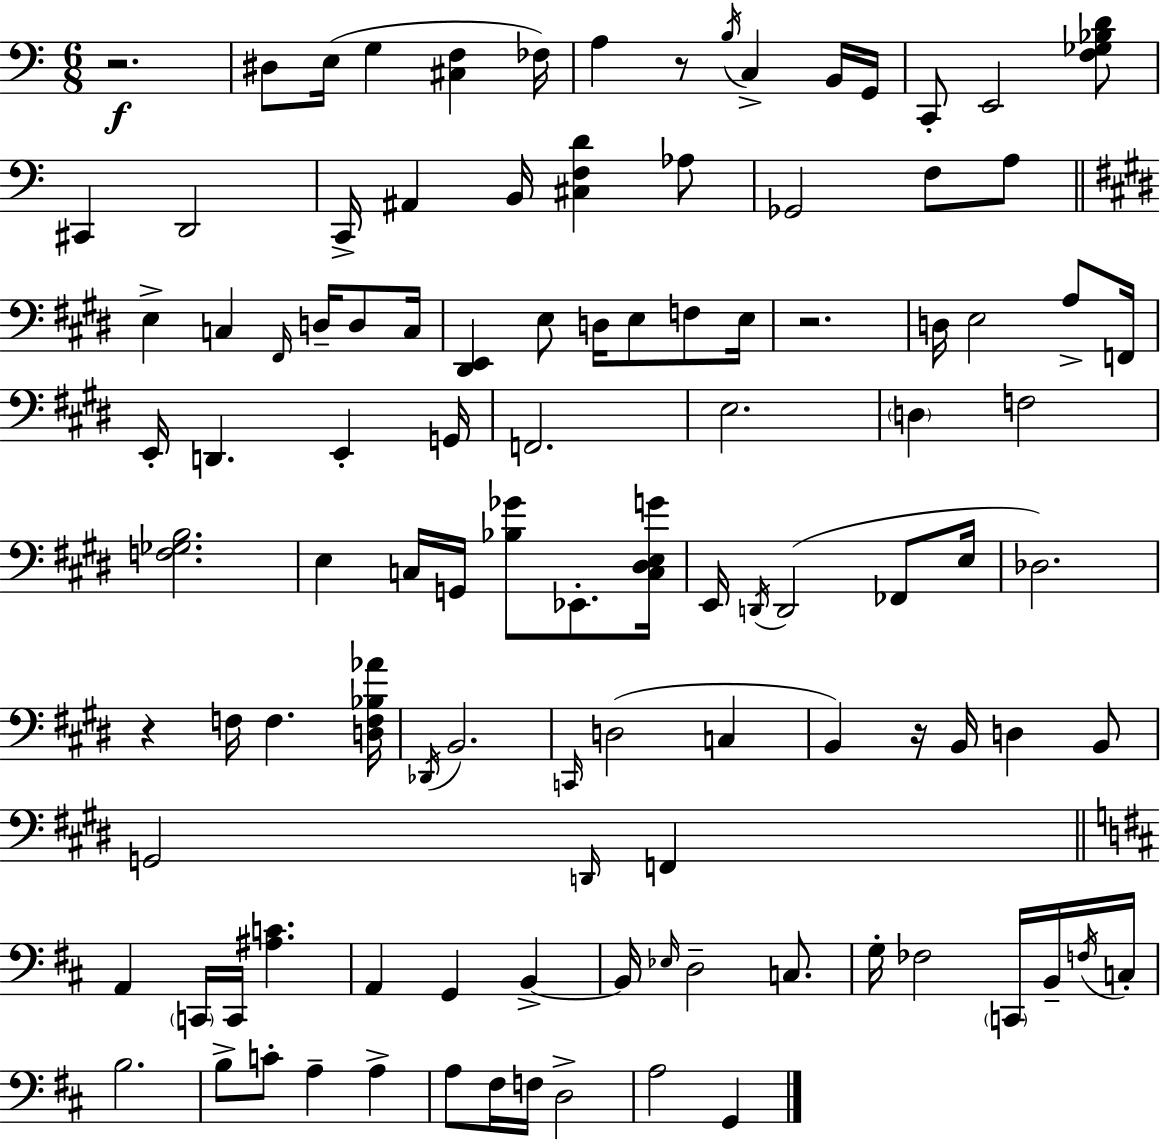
R/h. D#3/e E3/s G3/q [C#3,F3]/q Fb3/s A3/q R/e {B3/s} C3/q B2/s G2/s C2/e E2/h [F3,Gb3,Bb3,D4]/e C#2/q D2/h C2/s A#2/q B2/s [C#3,F3,D4]/q Ab3/e Gb2/h F3/e A3/e E3/q C3/q {F#2/s} D3/s D3/e C3/s [D#2,E2]/q E3/e D3/s E3/e F3/e E3/s R/h. D3/s E3/h A3/e F2/s E2/s D2/q. E2/q G2/s F2/h. E3/h. D3/q F3/h [F3,Gb3,B3]/h. E3/q C3/s G2/s [Bb3,Gb4]/e Eb2/e. [C3,D#3,E3,G4]/s E2/s {D2/s} D2/h Fb2/e E3/s Db3/h. R/q F3/s F3/q. [D3,F3,Bb3,Ab4]/s {Db2/s} B2/h. {C2/s} D3/h C3/q B2/q R/s B2/s D3/q B2/e G2/h {D2/s} F2/q A2/q C2/s C2/s [A#3,C4]/q. A2/q G2/q B2/q B2/s {Eb3/s} D3/h C3/e. G3/s Fb3/h C2/s B2/s {F3/s} C3/s B3/h. B3/e C4/e A3/q A3/q A3/e F#3/s F3/s D3/h A3/h G2/q